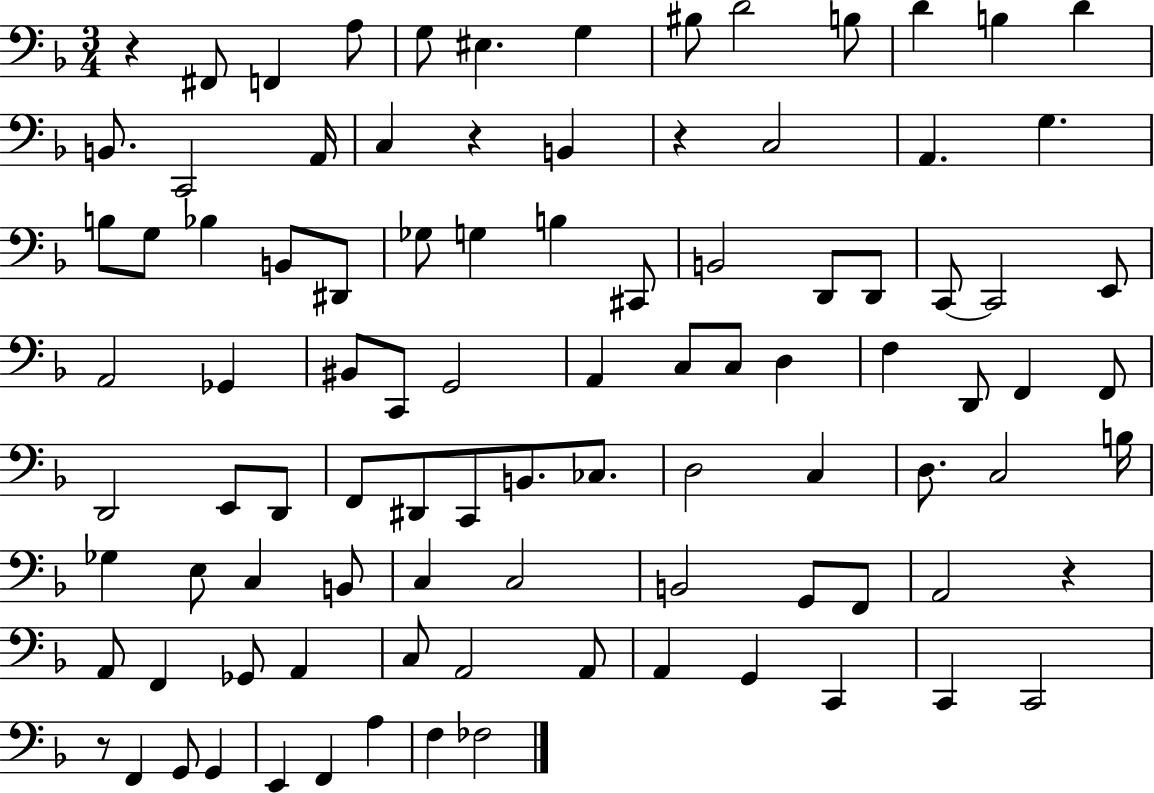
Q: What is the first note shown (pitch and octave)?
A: F#2